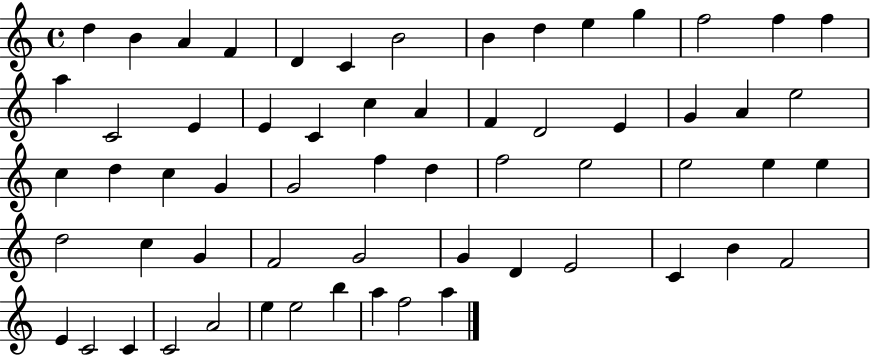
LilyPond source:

{
  \clef treble
  \time 4/4
  \defaultTimeSignature
  \key c \major
  d''4 b'4 a'4 f'4 | d'4 c'4 b'2 | b'4 d''4 e''4 g''4 | f''2 f''4 f''4 | \break a''4 c'2 e'4 | e'4 c'4 c''4 a'4 | f'4 d'2 e'4 | g'4 a'4 e''2 | \break c''4 d''4 c''4 g'4 | g'2 f''4 d''4 | f''2 e''2 | e''2 e''4 e''4 | \break d''2 c''4 g'4 | f'2 g'2 | g'4 d'4 e'2 | c'4 b'4 f'2 | \break e'4 c'2 c'4 | c'2 a'2 | e''4 e''2 b''4 | a''4 f''2 a''4 | \break \bar "|."
}